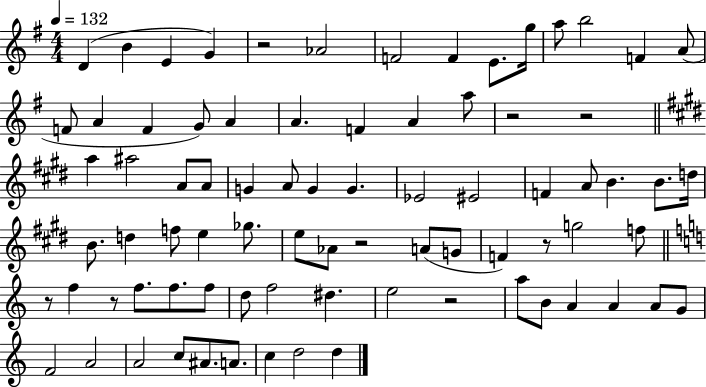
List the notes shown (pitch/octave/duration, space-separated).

D4/q B4/q E4/q G4/q R/h Ab4/h F4/h F4/q E4/e. G5/s A5/e B5/h F4/q A4/e F4/e A4/q F4/q G4/e A4/q A4/q. F4/q A4/q A5/e R/h R/h A5/q A#5/h A4/e A4/e G4/q A4/e G4/q G4/q. Eb4/h E#4/h F4/q A4/e B4/q. B4/e. D5/s B4/e. D5/q F5/e E5/q Gb5/e. E5/e Ab4/e R/h A4/e G4/e F4/q R/e G5/h F5/e R/e F5/q R/e F5/e. F5/e. F5/e D5/e F5/h D#5/q. E5/h R/h A5/e B4/e A4/q A4/q A4/e G4/e F4/h A4/h A4/h C5/e A#4/e. A4/e. C5/q D5/h D5/q